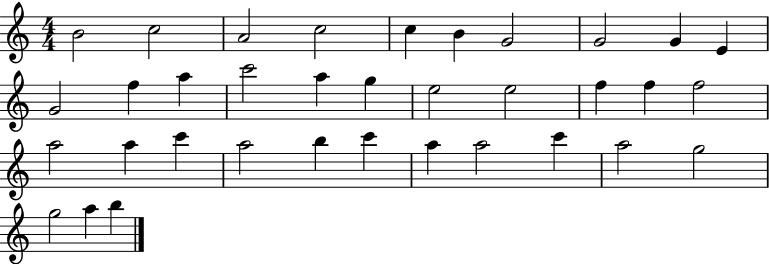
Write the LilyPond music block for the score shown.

{
  \clef treble
  \numericTimeSignature
  \time 4/4
  \key c \major
  b'2 c''2 | a'2 c''2 | c''4 b'4 g'2 | g'2 g'4 e'4 | \break g'2 f''4 a''4 | c'''2 a''4 g''4 | e''2 e''2 | f''4 f''4 f''2 | \break a''2 a''4 c'''4 | a''2 b''4 c'''4 | a''4 a''2 c'''4 | a''2 g''2 | \break g''2 a''4 b''4 | \bar "|."
}